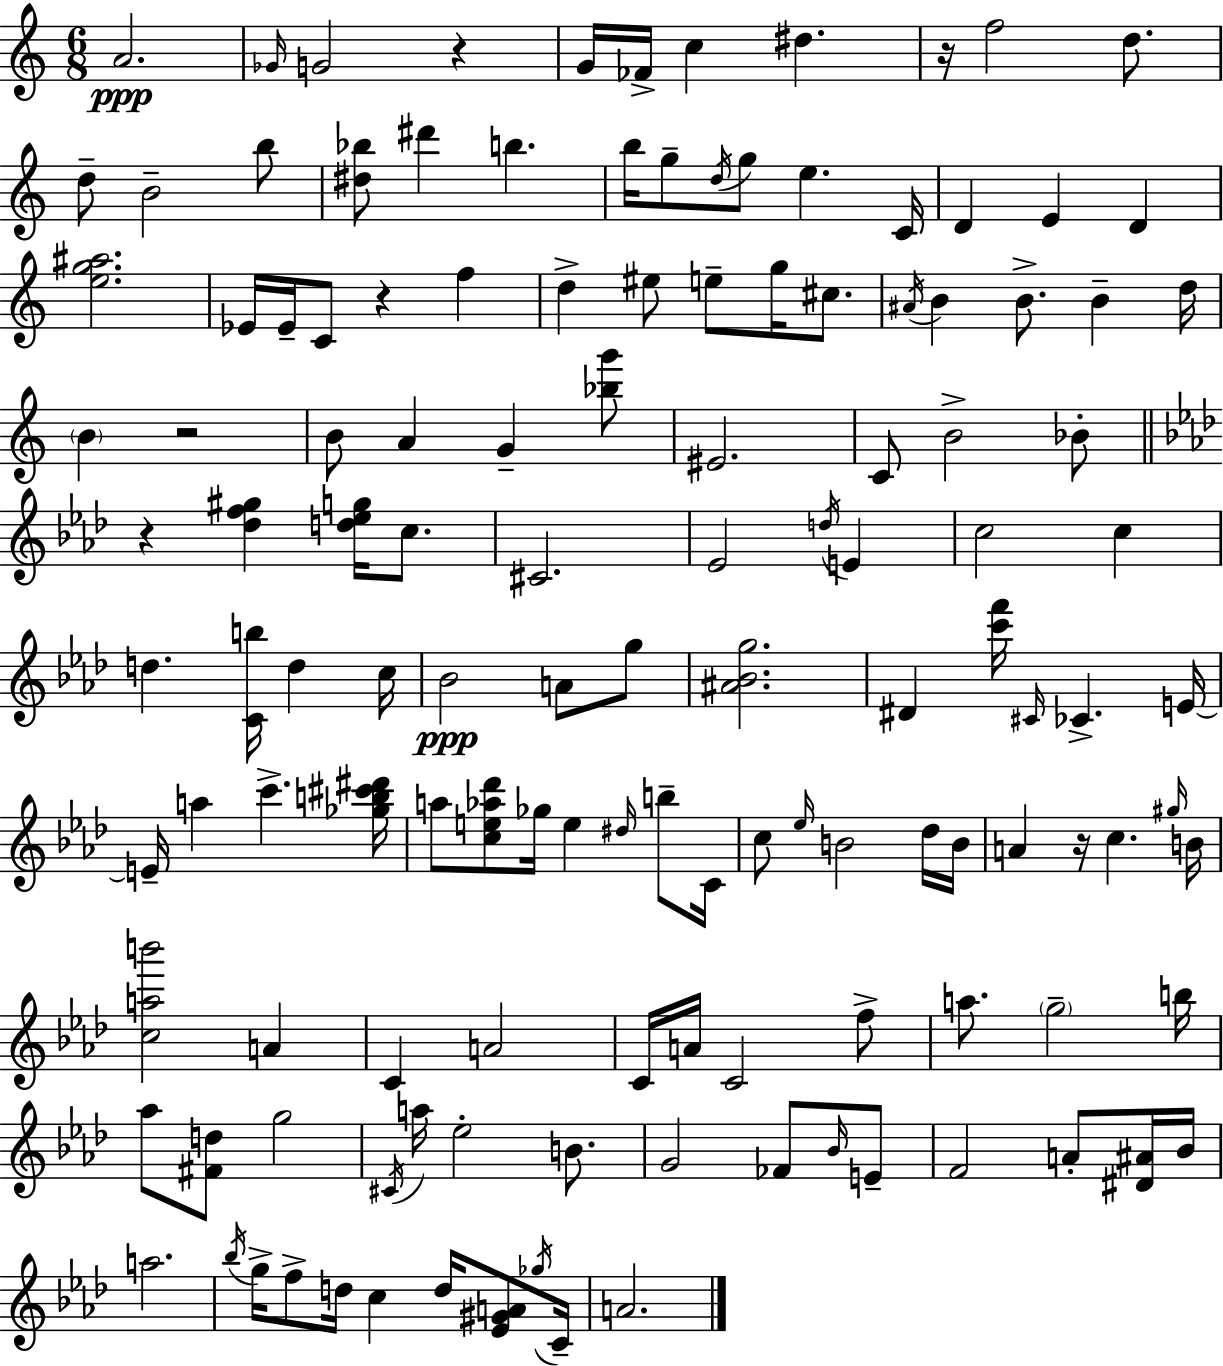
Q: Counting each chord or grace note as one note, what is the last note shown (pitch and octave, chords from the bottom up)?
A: A4